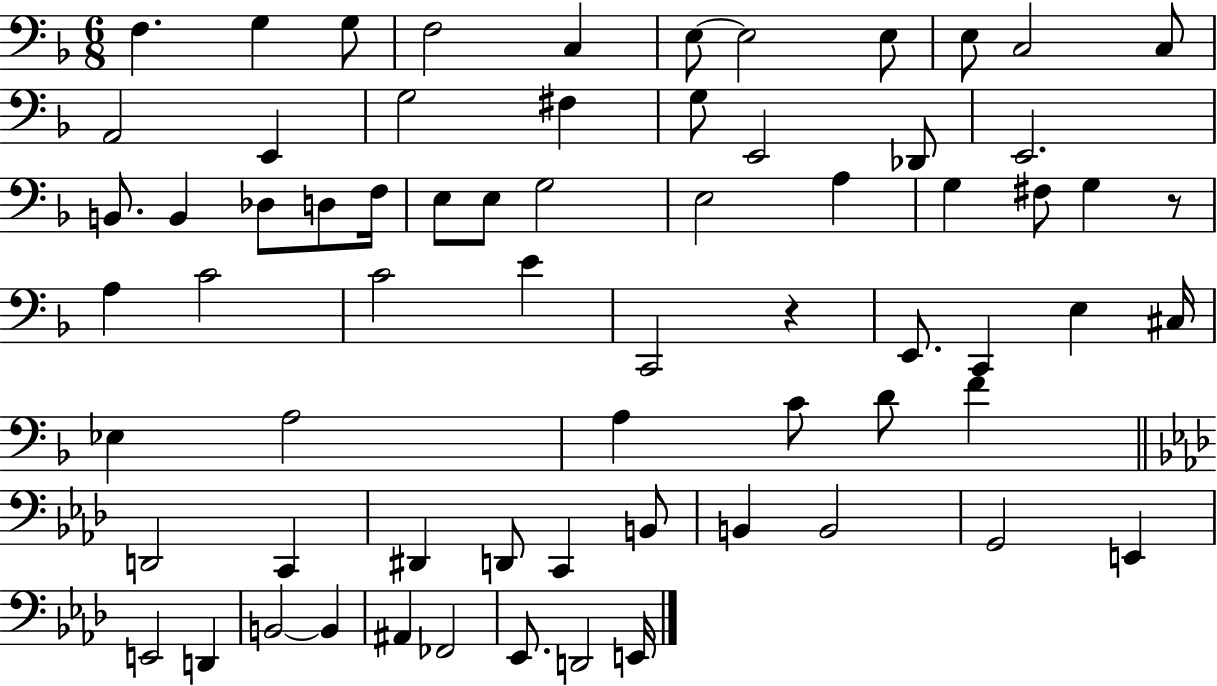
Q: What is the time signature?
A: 6/8